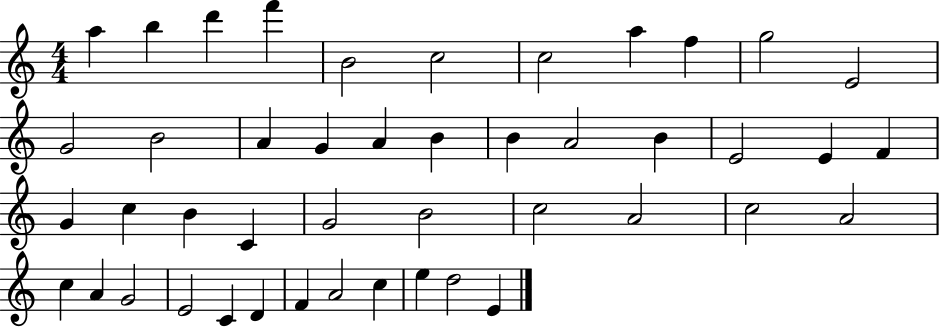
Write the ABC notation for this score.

X:1
T:
M:4/4
L:1/8
K:C
a2 b2 d'2 f'2 | B4 c4 | c4 a2 f2 | g4 E4 |
G4 B4 | A2 G2 A2 B2 | B2 A4 B2 | E4 E2 F2 |
G2 c2 B2 C2 | G4 B4 | c4 A4 | c4 A4 |
c2 A2 G4 | E4 C2 D2 | F2 A4 c2 | e2 d4 E2 |]